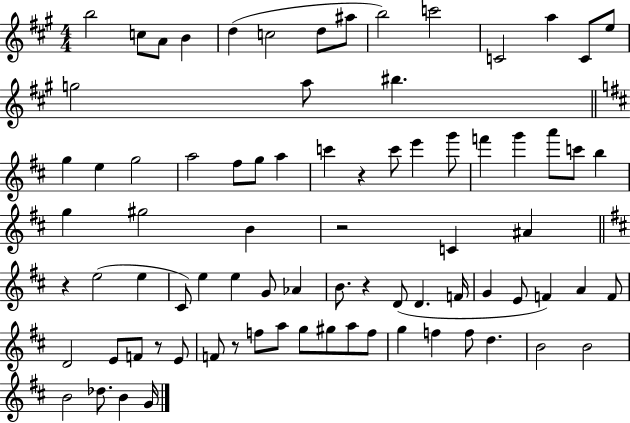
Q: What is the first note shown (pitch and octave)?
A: B5